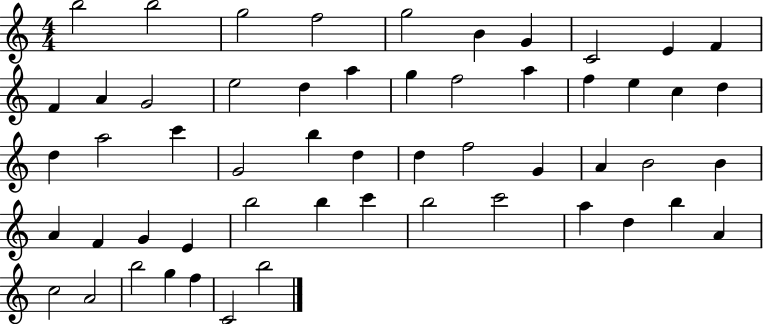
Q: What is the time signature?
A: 4/4